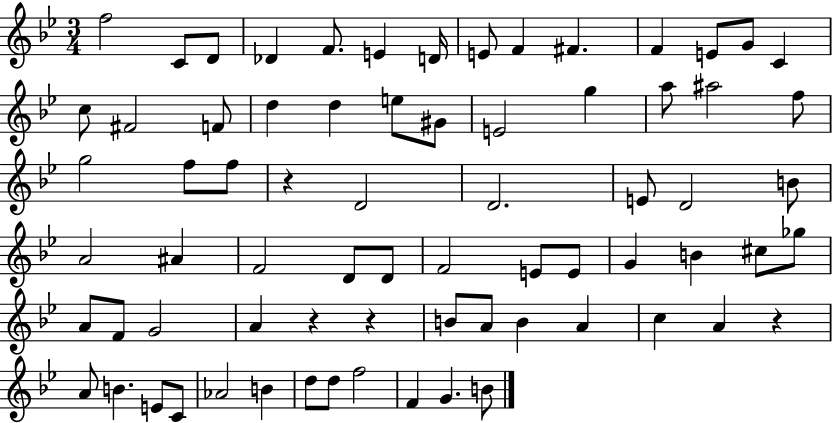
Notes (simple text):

F5/h C4/e D4/e Db4/q F4/e. E4/q D4/s E4/e F4/q F#4/q. F4/q E4/e G4/e C4/q C5/e F#4/h F4/e D5/q D5/q E5/e G#4/e E4/h G5/q A5/e A#5/h F5/e G5/h F5/e F5/e R/q D4/h D4/h. E4/e D4/h B4/e A4/h A#4/q F4/h D4/e D4/e F4/h E4/e E4/e G4/q B4/q C#5/e Gb5/e A4/e F4/e G4/h A4/q R/q R/q B4/e A4/e B4/q A4/q C5/q A4/q R/q A4/e B4/q. E4/e C4/e Ab4/h B4/q D5/e D5/e F5/h F4/q G4/q. B4/e